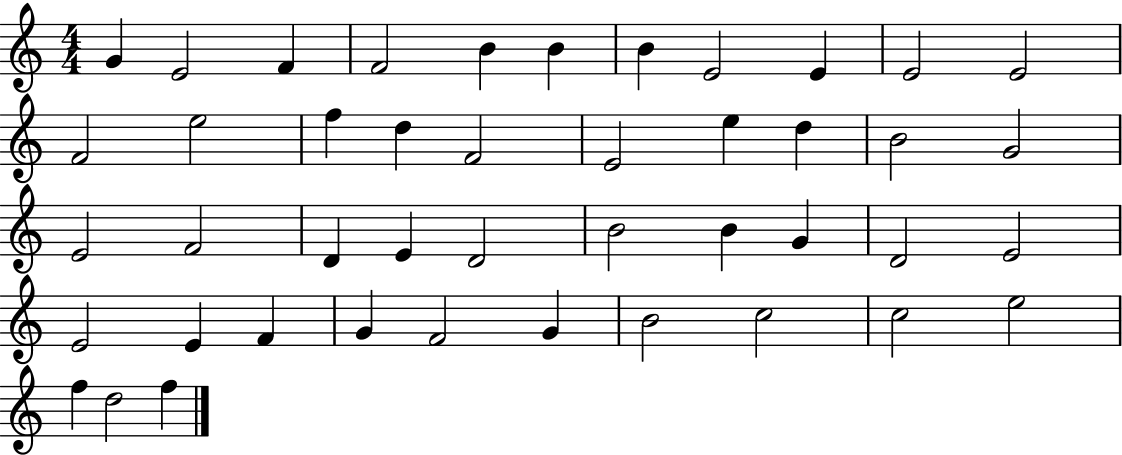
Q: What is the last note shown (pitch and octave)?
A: F5